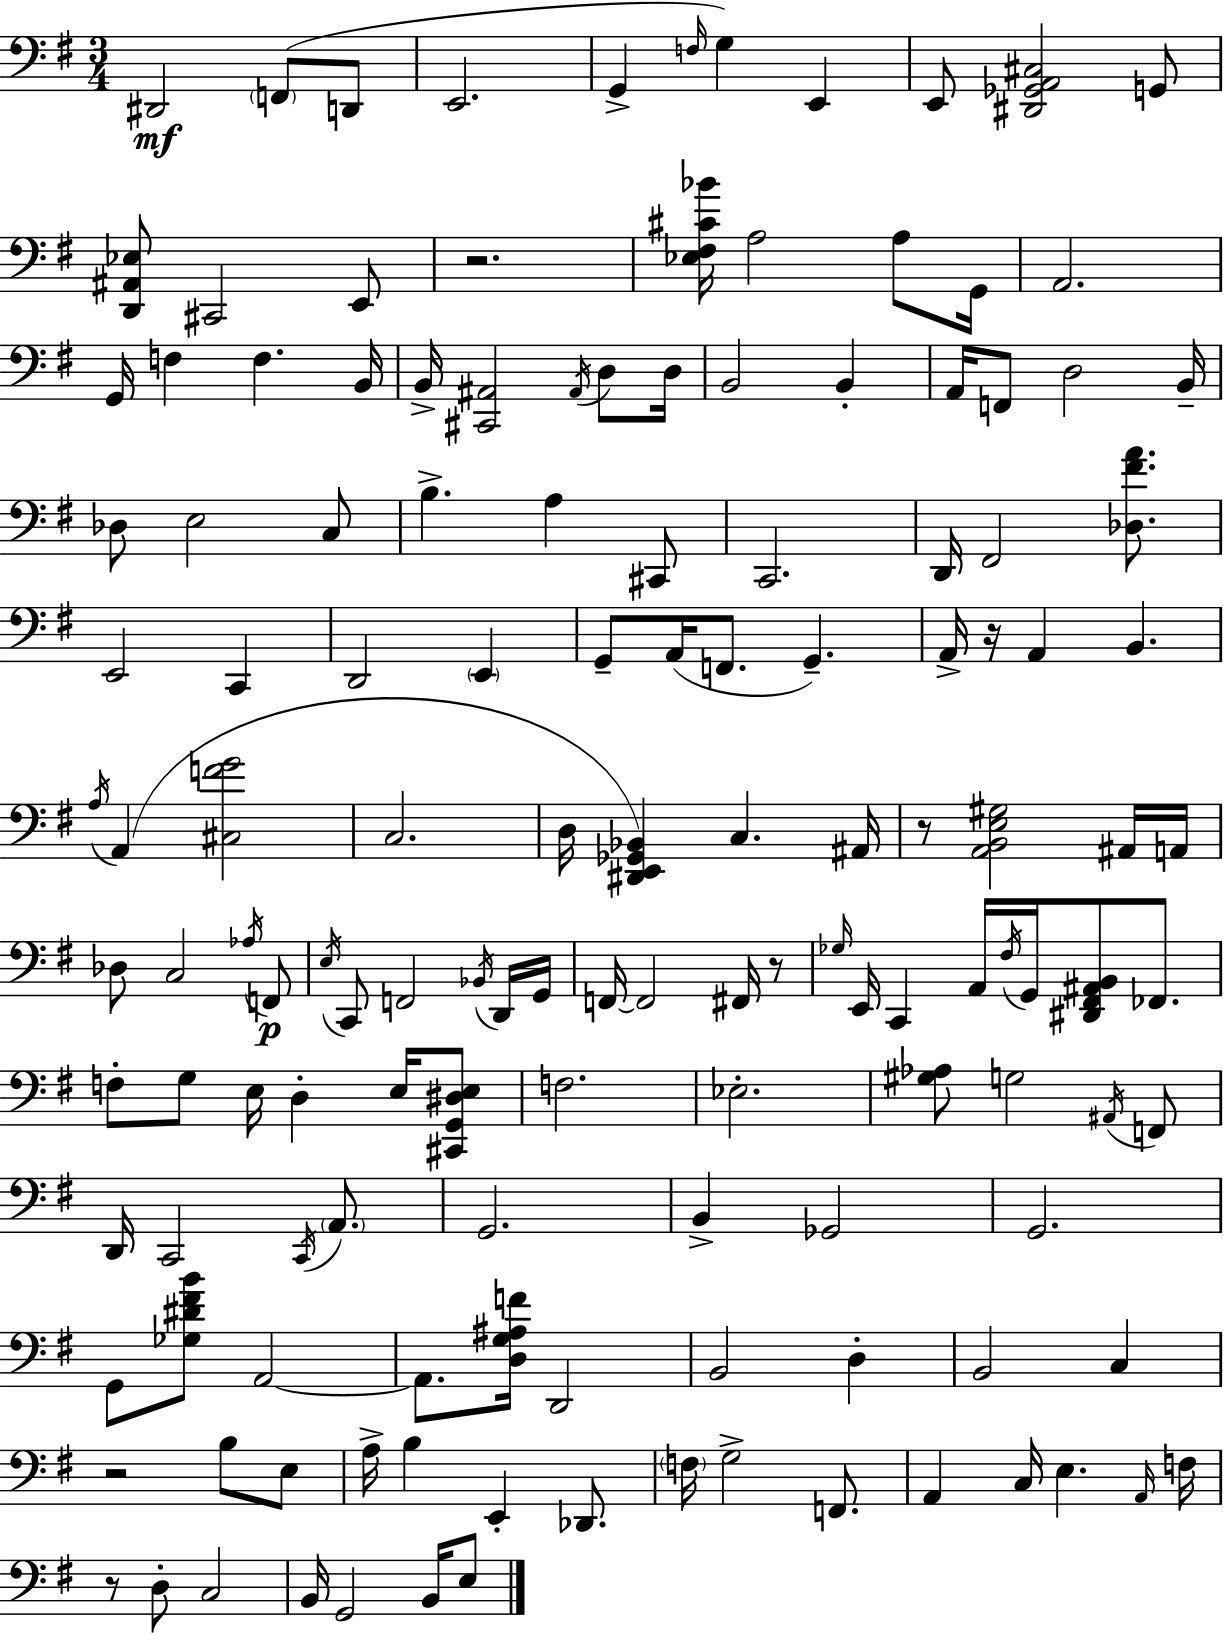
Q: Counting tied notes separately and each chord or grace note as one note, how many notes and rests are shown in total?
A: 143